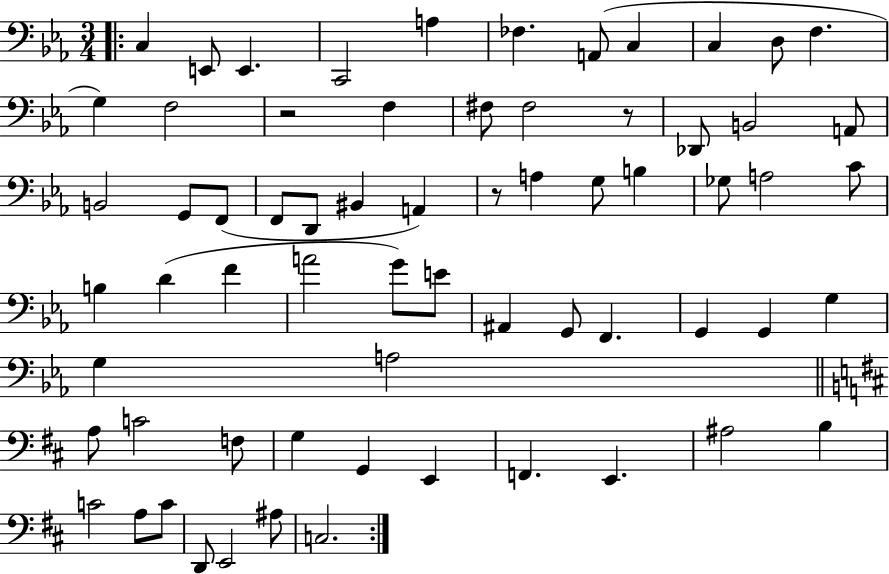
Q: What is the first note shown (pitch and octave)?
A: C3